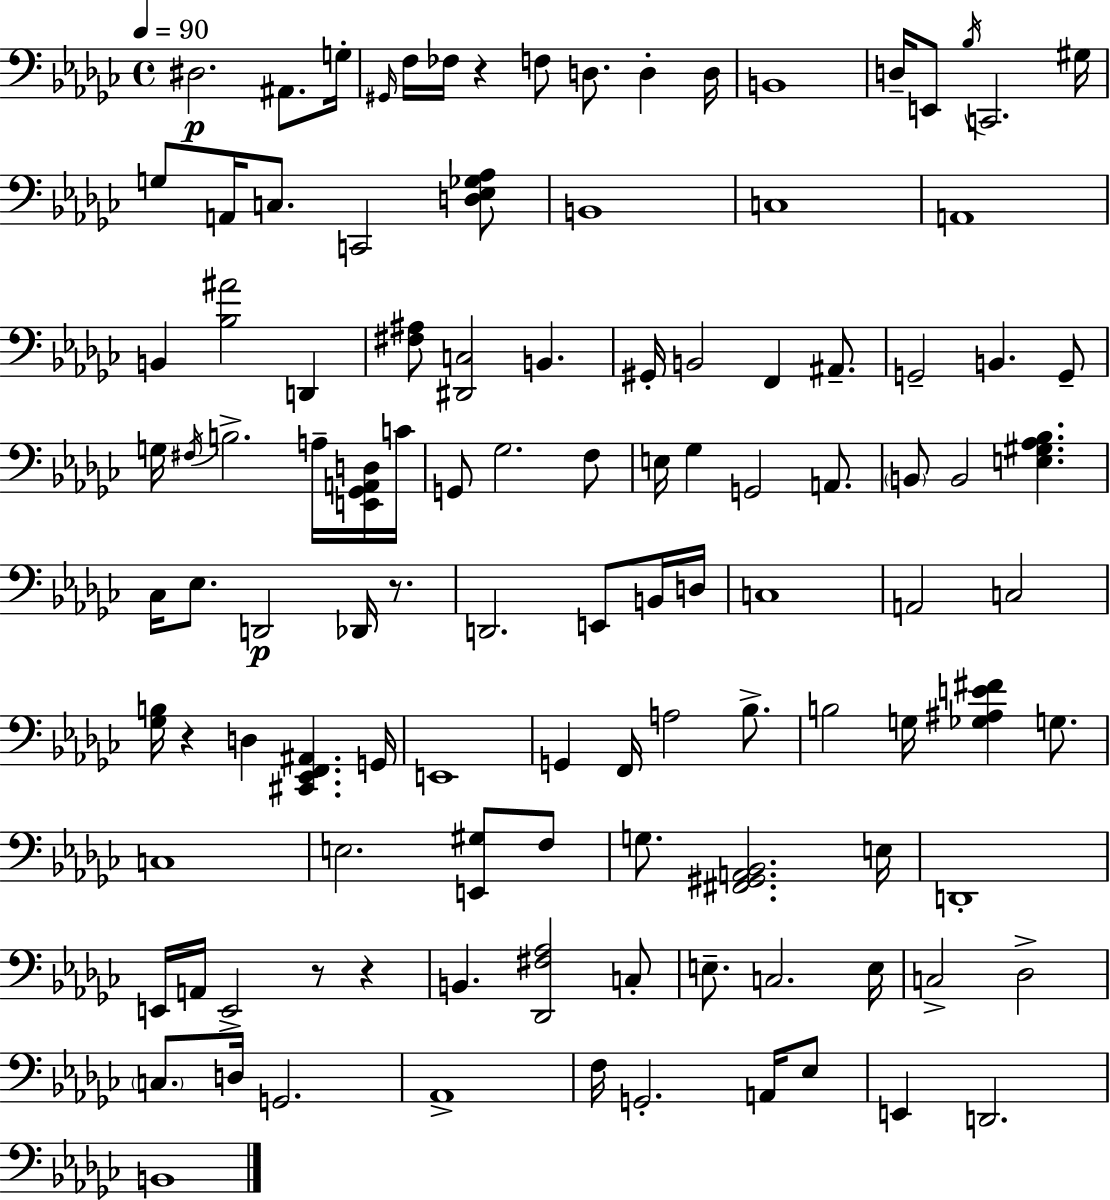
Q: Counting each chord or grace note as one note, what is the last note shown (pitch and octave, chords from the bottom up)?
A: B2